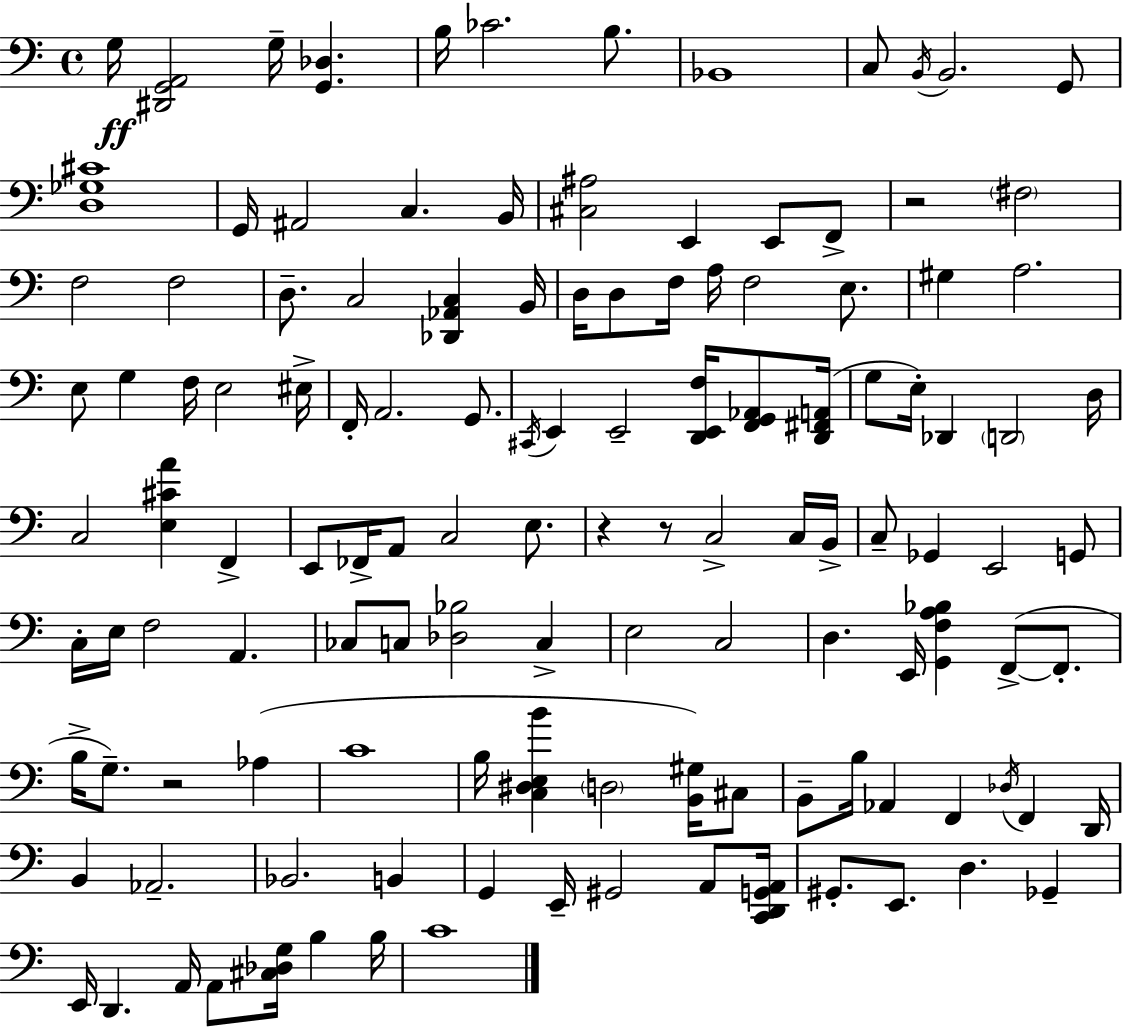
{
  \clef bass
  \time 4/4
  \defaultTimeSignature
  \key a \minor
  g16\ff <dis, g, a,>2 g16-- <g, des>4. | b16 ces'2. b8. | bes,1 | c8 \acciaccatura { b,16 } b,2. g,8 | \break <d ges cis'>1 | g,16 ais,2 c4. b,16 | <cis ais>2 e,4 e,8 f,8-> | r2 \parenthesize fis2 | \break f2 f2 | d8.-- c2 <des, aes, c>4 b,16 | d16 d8 f16 a16 f2 e8. | gis4 a2. | \break e8 g4 f16 e2 eis16-> | f,16-. a,2. g,8. | \acciaccatura { cis,16 } e,4 e,2-- <d, e, f>16 <f, g, aes,>8 <d, fis, a,>16( | g8 e16-.) des,4 \parenthesize d,2 d16 | \break c2 <e cis' a'>4 f,4-> | e,8 fes,16-> a,8 c2 e8. | r4 r8 c2-> c16 b,16-> | c8-- ges,4 e,2 g,8 | \break c16-. e16 f2 a,4. | ces8 c8 <des bes>2 c4-> | e2 c2 | d4. e,16 <g, f a bes>4 f,8->~( f,8.-. | \break b16-> g8.--) r2 aes4( | c'1 | b16 <c dis e b'>4 \parenthesize d2 <b, gis>16) cis8 | b,8-- b16 aes,4 f,4 \acciaccatura { des16 } f,4 d,16 | \break b,4 aes,2.-- | bes,2. b,4 | g,4 e,16-- gis,2 a,8 <c, d, g, a,>16 | gis,8.-. e,8. d4. ges,4-- | \break e,16 d,4. a,16 a,8 <cis des g>16 b4 b16 | c'1 | \bar "|."
}